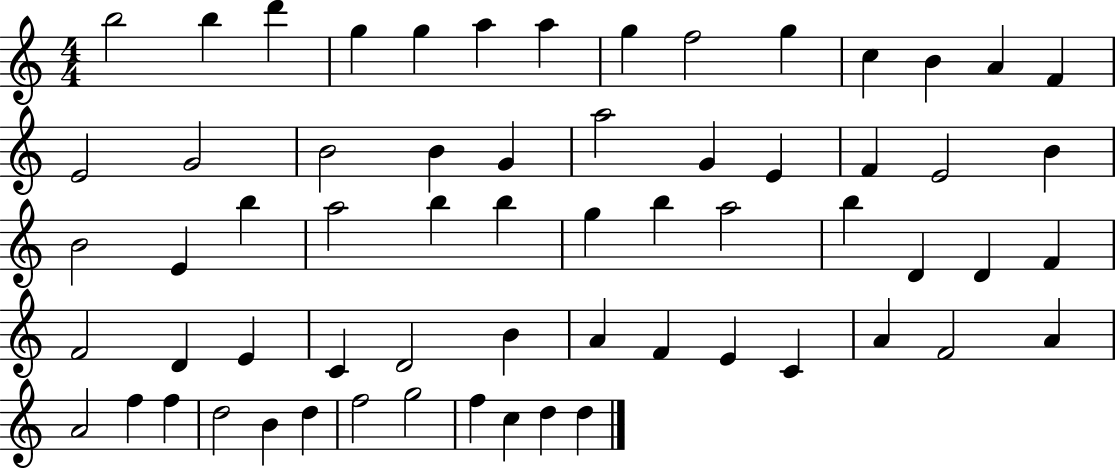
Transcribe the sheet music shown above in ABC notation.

X:1
T:
M:4/4
L:1/8
K:C
b4 b2 d'2 | g2 g2 a2 a2 | g2 f4 g2 | c2 B2 A2 F2 |
E4 G4 | B4 B2 G2 | a4 G2 E2 | F2 E4 B2 |
B4 E2 b2 | a4 b2 b2 | g2 b2 a4 | b2 D2 D2 F2 |
F4 D2 E2 | C2 D4 B2 | A2 F2 E2 C2 | A2 F4 A2 |
A4 f2 f2 | d4 B2 d2 | f4 g4 | f2 c2 d2 d2 |]